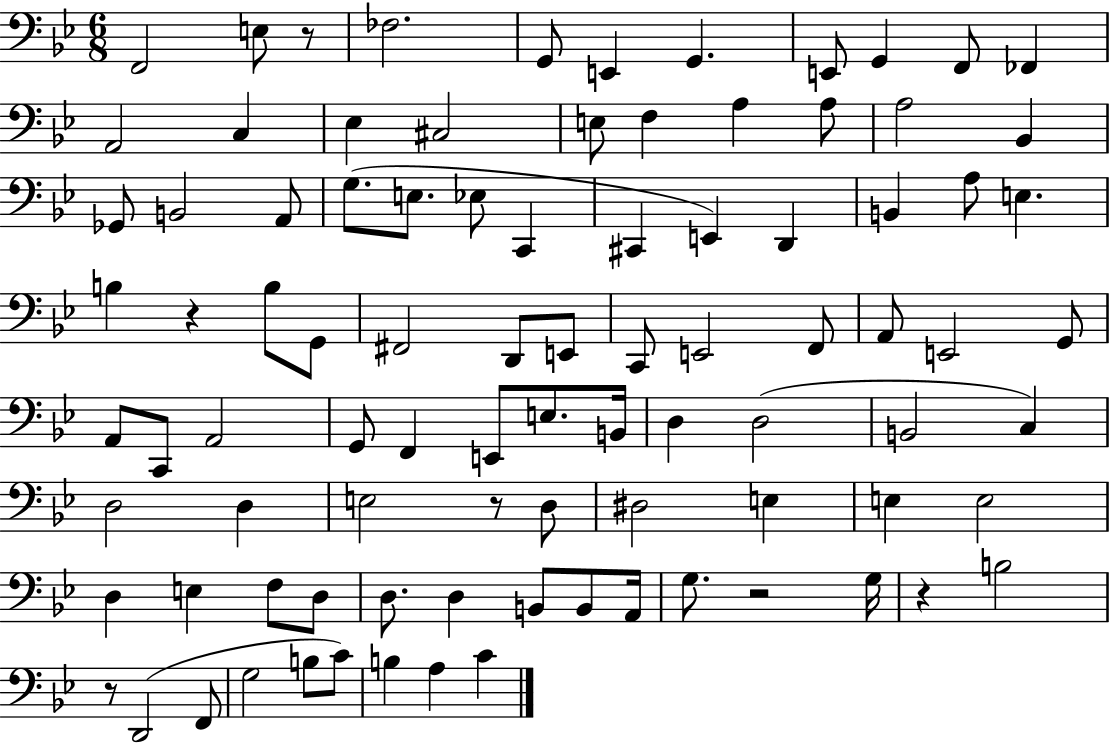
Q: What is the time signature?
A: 6/8